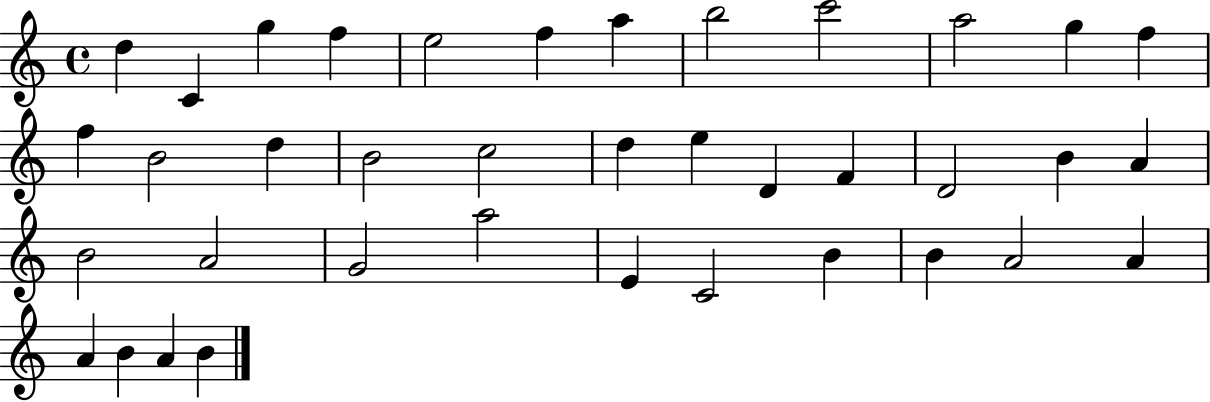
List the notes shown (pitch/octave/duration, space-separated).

D5/q C4/q G5/q F5/q E5/h F5/q A5/q B5/h C6/h A5/h G5/q F5/q F5/q B4/h D5/q B4/h C5/h D5/q E5/q D4/q F4/q D4/h B4/q A4/q B4/h A4/h G4/h A5/h E4/q C4/h B4/q B4/q A4/h A4/q A4/q B4/q A4/q B4/q